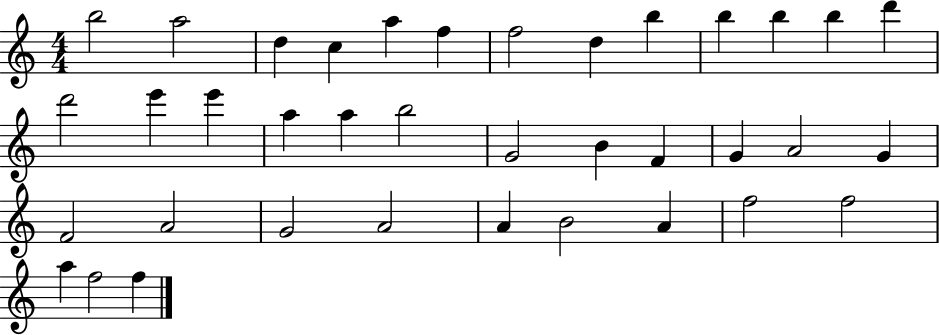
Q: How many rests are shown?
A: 0